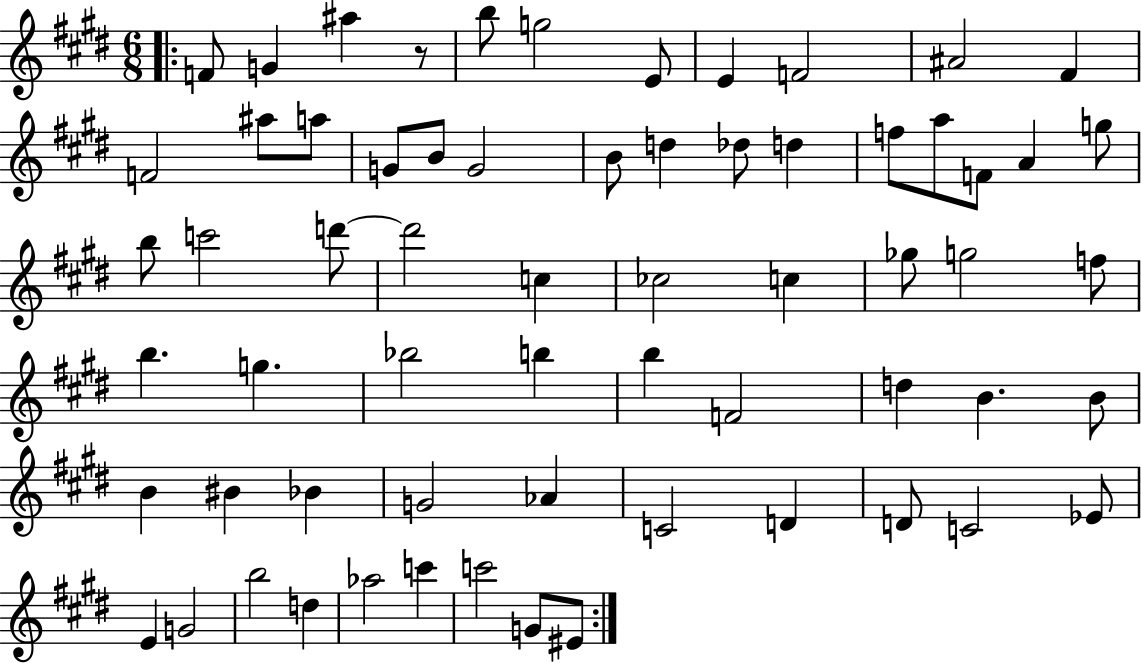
F4/e G4/q A#5/q R/e B5/e G5/h E4/e E4/q F4/h A#4/h F#4/q F4/h A#5/e A5/e G4/e B4/e G4/h B4/e D5/q Db5/e D5/q F5/e A5/e F4/e A4/q G5/e B5/e C6/h D6/e D6/h C5/q Cb5/h C5/q Gb5/e G5/h F5/e B5/q. G5/q. Bb5/h B5/q B5/q F4/h D5/q B4/q. B4/e B4/q B#4/q Bb4/q G4/h Ab4/q C4/h D4/q D4/e C4/h Eb4/e E4/q G4/h B5/h D5/q Ab5/h C6/q C6/h G4/e E#4/e